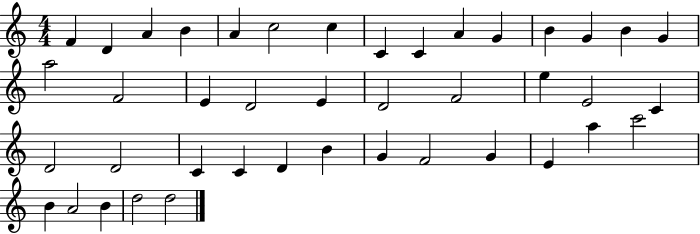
{
  \clef treble
  \numericTimeSignature
  \time 4/4
  \key c \major
  f'4 d'4 a'4 b'4 | a'4 c''2 c''4 | c'4 c'4 a'4 g'4 | b'4 g'4 b'4 g'4 | \break a''2 f'2 | e'4 d'2 e'4 | d'2 f'2 | e''4 e'2 c'4 | \break d'2 d'2 | c'4 c'4 d'4 b'4 | g'4 f'2 g'4 | e'4 a''4 c'''2 | \break b'4 a'2 b'4 | d''2 d''2 | \bar "|."
}